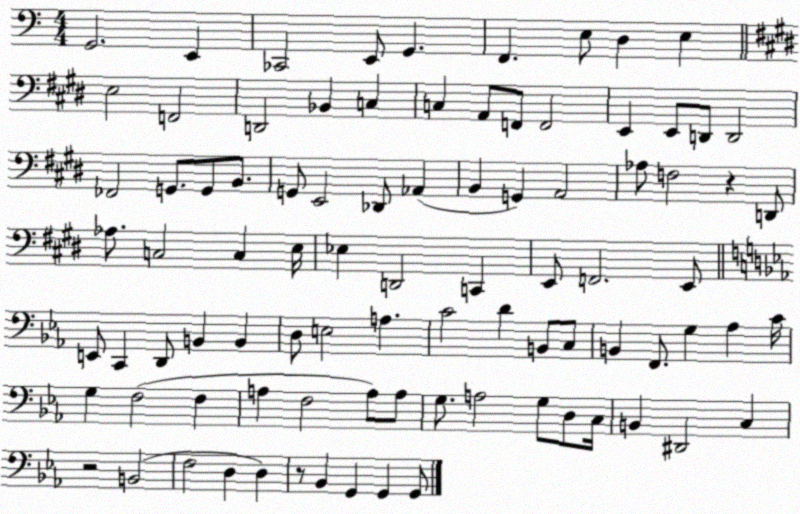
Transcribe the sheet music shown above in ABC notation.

X:1
T:
M:4/4
L:1/8
K:C clef=bass
G,,6 E,,2 | _C,,4 E,, G,,3 | F,,3 E, D,2 E,2 ||
K:E clef=bass
E,4 =F,,4 | =D,,4 _B,,2 =C,2 | =C,2 A,, =F,, =F,,4 | E,,2 E,, =D,, =D,,4 |
_F,,4 =G,,3/2 =G,, B,,3/2 | =G,, E,,4 _D,, (_A,,2 | B,,2 =G,,2) A,,4 | _A, =F,4 z2 =D,, |
_A,3/2 =C,4 =C,2 E,/2 | _E,2 =D,,4 =C,,2 | E,, =F,,6 E,, ||
K:Eb clef=bass
=E,, C,,2 D,, =B,,2 =B,,2 | D, =E,4 =A,3 | C4 D2 =B,, C, | =B,,2 F,,3/2 G,2 A,2 C/2 |
G,2 (F,4 F,2 | =A,2 F,4 =A,) =A, | G,3/2 =A,4 G, D, C,/2 | =B,,2 ^D,,4 C,2 |
z4 (=B,,4 | F,4 D,2 D,2) | z B,,2 G,,2 G,,2 G,, |]